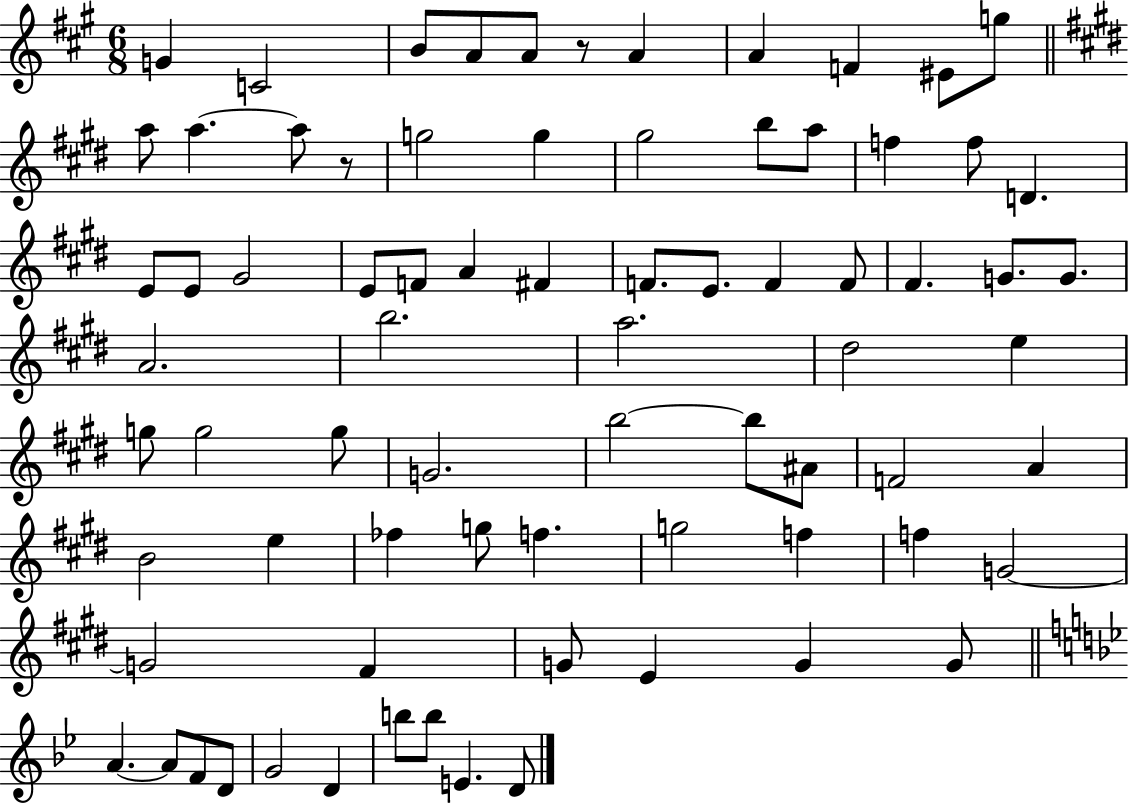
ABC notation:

X:1
T:
M:6/8
L:1/8
K:A
=G2 =C4 | B A A z A2 | A2 =F2 ^E =g ||
K:E
a a3- a z | =g4 =g2 | g4 b a | =f2 =f =D3 |
E E G4 | E =F A2 ^F2 | =F3/2 E3/2 =F2 =F | F3 =G3/2 =G3/2 |
A6 | b6 | a6 | d4 e2 |
=g =g4 =g | =G6 | b4- b ^A | =F4 A2 |
B4 e2 | _f2 =g =f3 | =g4 =f2 | =f2 =G4- |
=G4 F2 | =G E2 =G2 =G ||
K:Bb
A3- A F D | G4 D2 | =b =b =E3 D |]